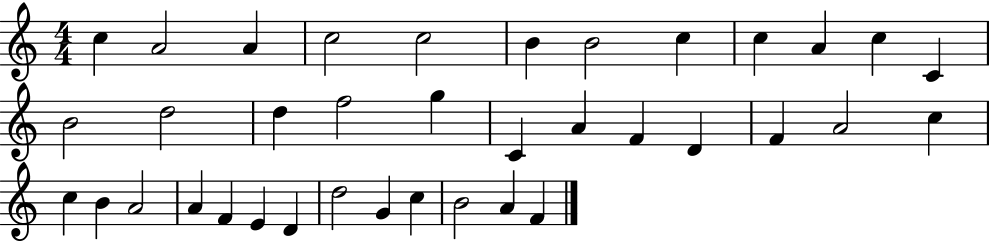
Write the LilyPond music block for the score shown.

{
  \clef treble
  \numericTimeSignature
  \time 4/4
  \key c \major
  c''4 a'2 a'4 | c''2 c''2 | b'4 b'2 c''4 | c''4 a'4 c''4 c'4 | \break b'2 d''2 | d''4 f''2 g''4 | c'4 a'4 f'4 d'4 | f'4 a'2 c''4 | \break c''4 b'4 a'2 | a'4 f'4 e'4 d'4 | d''2 g'4 c''4 | b'2 a'4 f'4 | \break \bar "|."
}